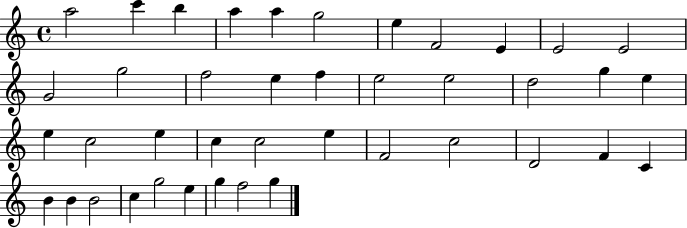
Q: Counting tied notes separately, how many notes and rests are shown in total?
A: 41